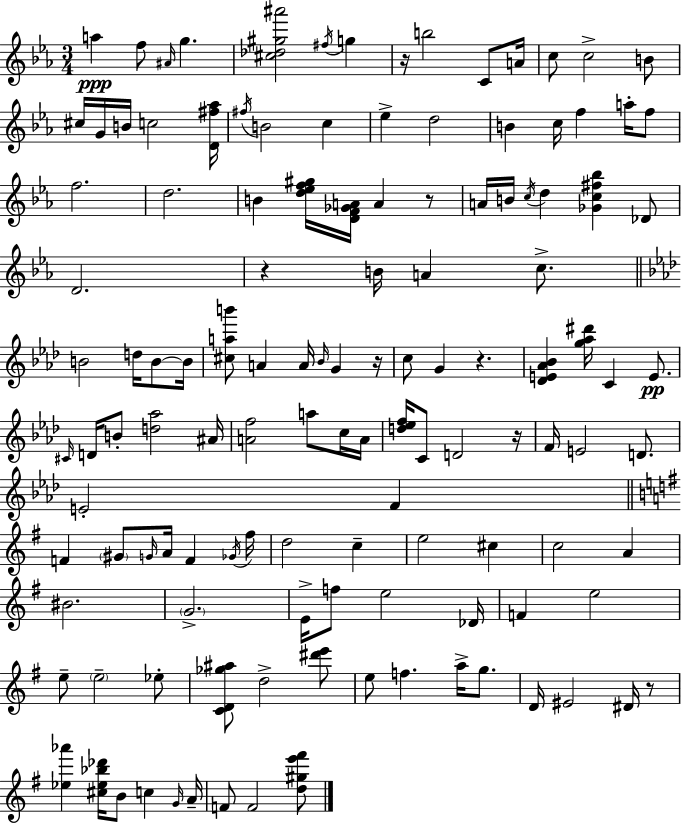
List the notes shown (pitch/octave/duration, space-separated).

A5/q F5/e {A#4/s} G5/q. [C#5,Db5,G#5,A#6]/h {F#5/s} G5/q R/s B5/h C4/e A4/s C5/e C5/h B4/e C#5/s G4/s B4/s C5/h [D4,F#5,Ab5]/s {F#5/s} B4/h C5/q Eb5/q D5/h B4/q C5/s F5/q A5/s F5/e F5/h. D5/h. B4/q [D5,Eb5,F5,G#5]/s [D4,F4,Gb4,A4]/s A4/q R/e A4/s B4/s {C5/s} D5/q [Gb4,C5,F#5,Bb5]/q Db4/e D4/h. R/q B4/s A4/q C5/e. B4/h D5/s B4/e B4/s [C#5,A5,B6]/e A4/q A4/s {Bb4/s} G4/q R/s C5/e G4/q R/q. [Db4,E4,Ab4,Bb4]/q [G5,Ab5,D#6]/s C4/q E4/e. {C#4/s} D4/s B4/e [D5,Ab5]/h A#4/s [A4,F5]/h A5/e C5/s A4/s [D5,Eb5,F5]/s C4/e D4/h R/s F4/s E4/h D4/e. E4/h F4/q F4/q G#4/e {G4/s} A4/s F4/q {Gb4/s} F#5/s D5/h C5/q E5/h C#5/q C5/h A4/q B#4/h. G4/h. E4/s F5/e E5/h Db4/s F4/q E5/h E5/e E5/h Eb5/e [C4,D4,Gb5,A#5]/e D5/h [D#6,E6]/e E5/e F5/q. A5/s G5/e. D4/s E#4/h D#4/s R/e [Eb5,Ab6]/q [C#5,Eb5,Bb5,Db6]/s B4/e C5/q {G4/s} A4/s F4/e F4/h [D5,G#5,E6,F#6]/e